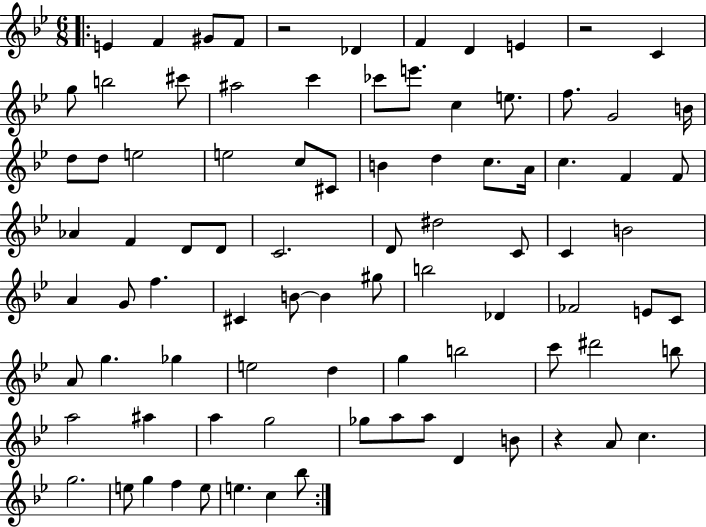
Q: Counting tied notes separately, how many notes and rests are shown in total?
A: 88